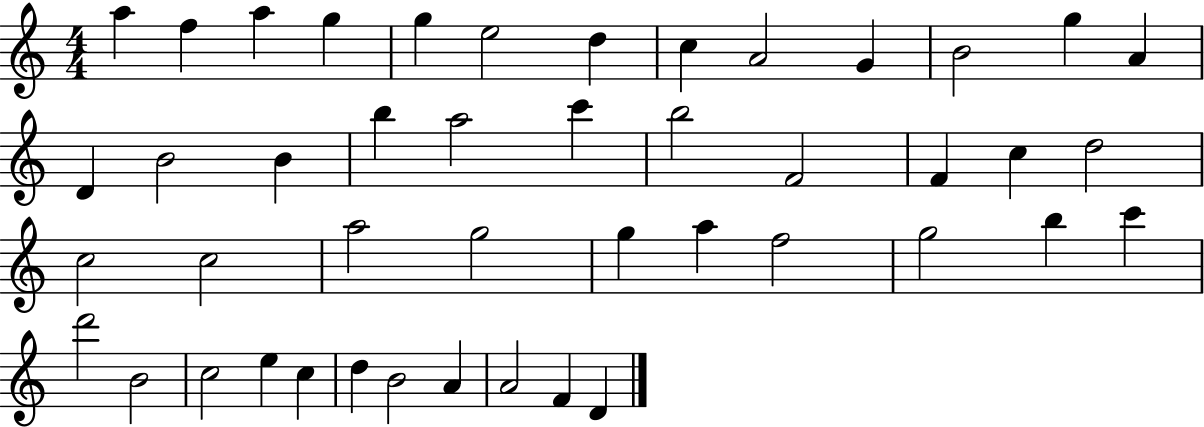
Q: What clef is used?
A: treble